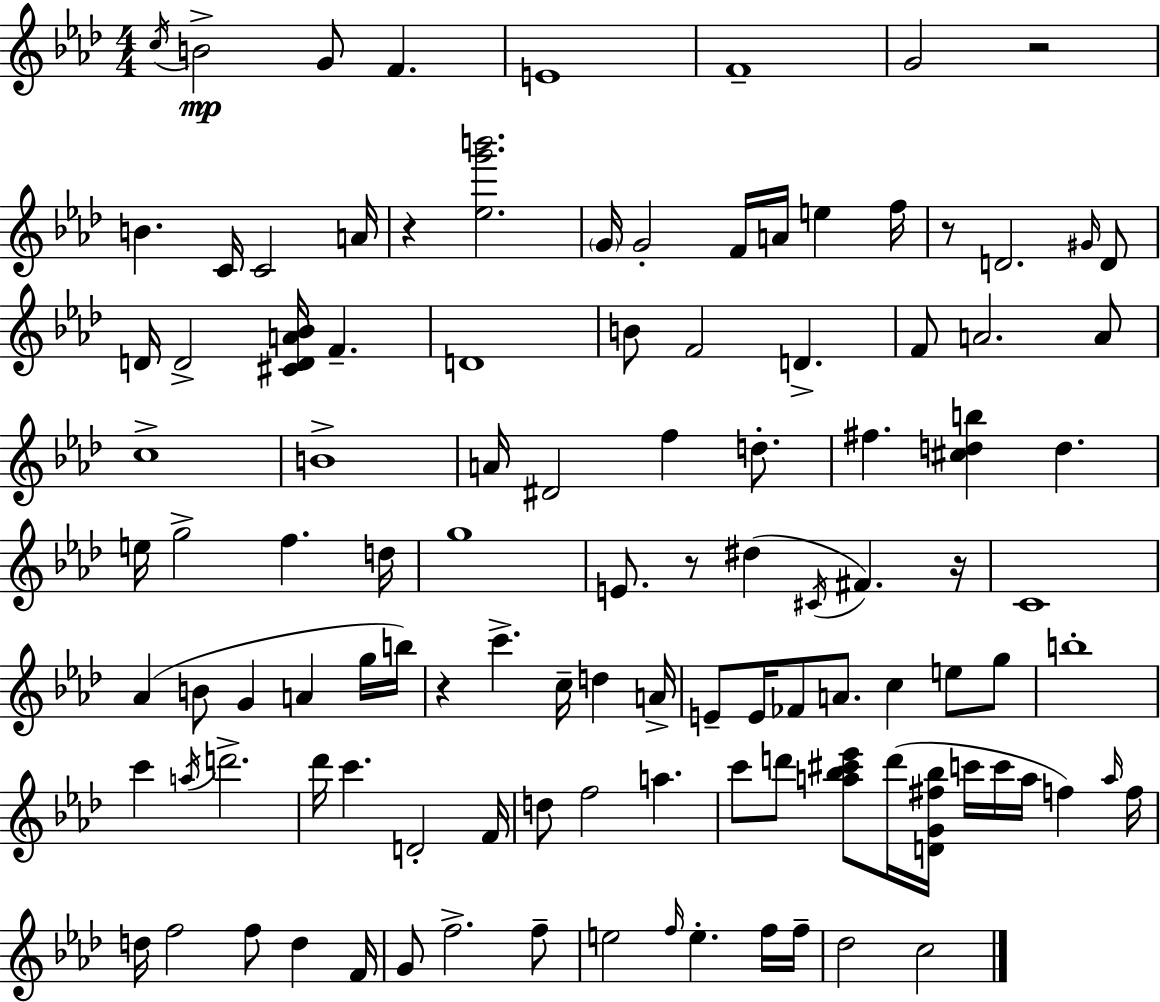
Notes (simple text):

{C5/s} B4/h G4/e F4/q. E4/w F4/w G4/h R/h B4/q. C4/s C4/h A4/s R/q [Eb5,G6,B6]/h. G4/s G4/h F4/s A4/s E5/q F5/s R/e D4/h. {G#4/s} D4/e D4/s D4/h [C#4,D4,A4,Bb4]/s F4/q. D4/w B4/e F4/h D4/q. F4/e A4/h. A4/e C5/w B4/w A4/s D#4/h F5/q D5/e. F#5/q. [C#5,D5,B5]/q D5/q. E5/s G5/h F5/q. D5/s G5/w E4/e. R/e D#5/q {C#4/s} F#4/q. R/s C4/w Ab4/q B4/e G4/q A4/q G5/s B5/s R/q C6/q. C5/s D5/q A4/s E4/e E4/s Fb4/e A4/e. C5/q E5/e G5/e B5/w C6/q {A5/s} D6/h. Db6/s C6/q. D4/h F4/s D5/e F5/h A5/q. C6/e D6/e [A5,Bb5,C#6,Eb6]/e D6/s [D4,G4,F#5,Bb5]/s C6/s C6/s A5/s F5/q {A5/s} F5/s D5/s F5/h F5/e D5/q F4/s G4/e F5/h. F5/e E5/h {F5/s} E5/q. F5/s F5/s Db5/h C5/h